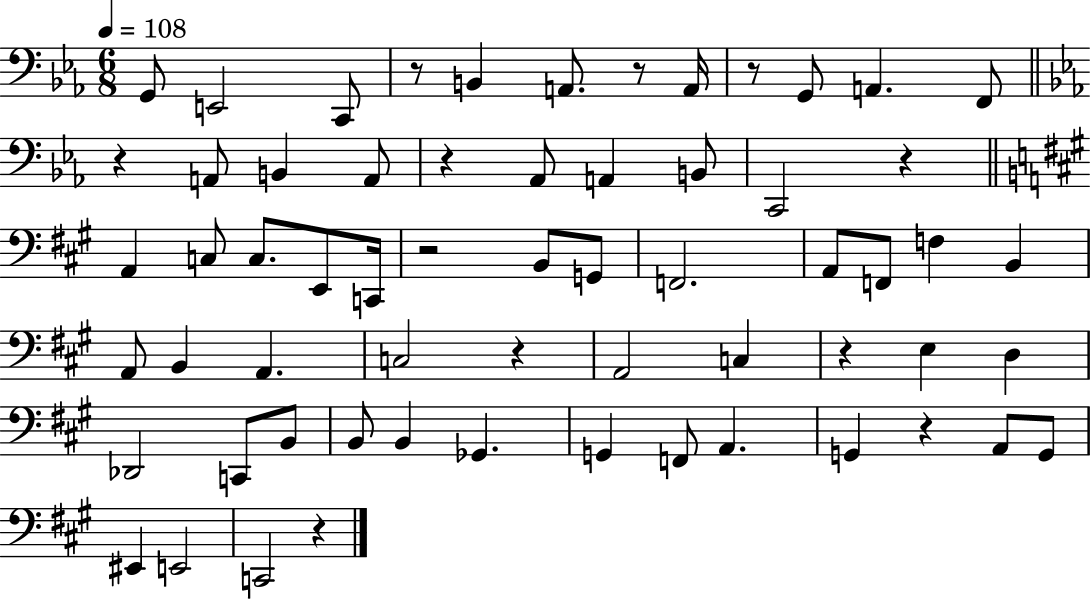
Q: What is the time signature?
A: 6/8